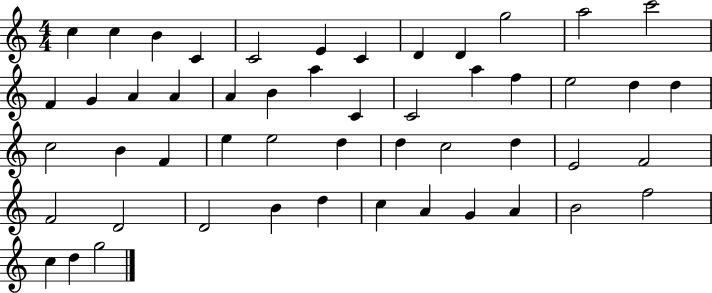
C5/q C5/q B4/q C4/q C4/h E4/q C4/q D4/q D4/q G5/h A5/h C6/h F4/q G4/q A4/q A4/q A4/q B4/q A5/q C4/q C4/h A5/q F5/q E5/h D5/q D5/q C5/h B4/q F4/q E5/q E5/h D5/q D5/q C5/h D5/q E4/h F4/h F4/h D4/h D4/h B4/q D5/q C5/q A4/q G4/q A4/q B4/h F5/h C5/q D5/q G5/h